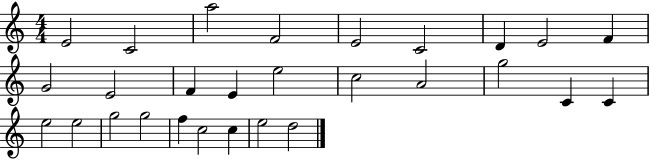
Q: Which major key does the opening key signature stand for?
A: C major